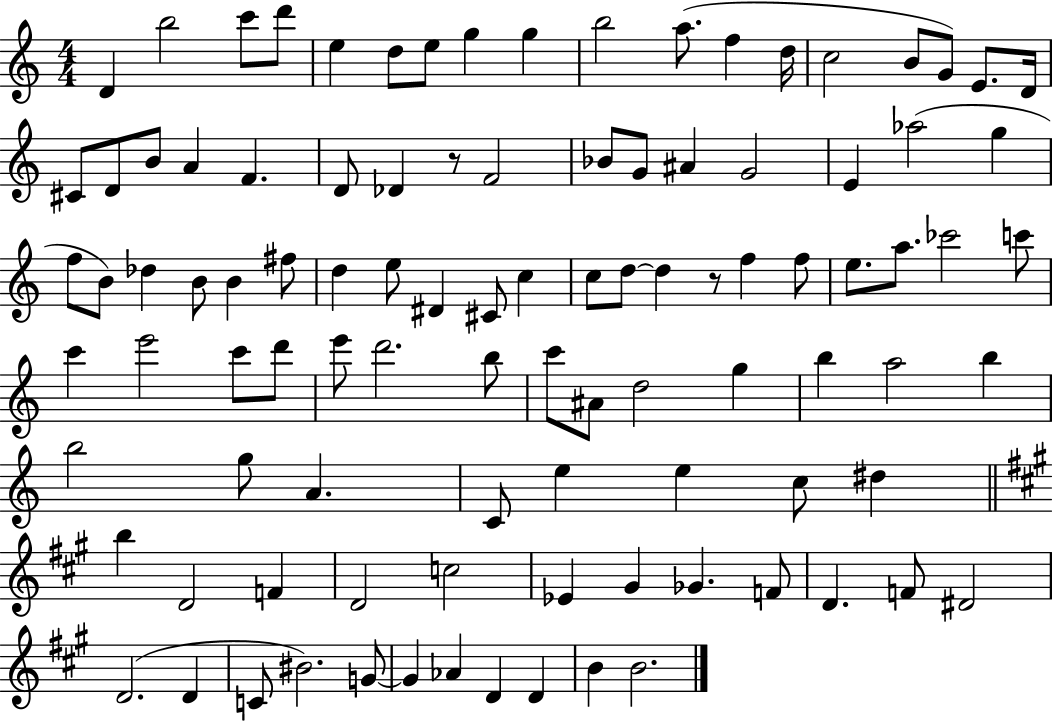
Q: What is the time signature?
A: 4/4